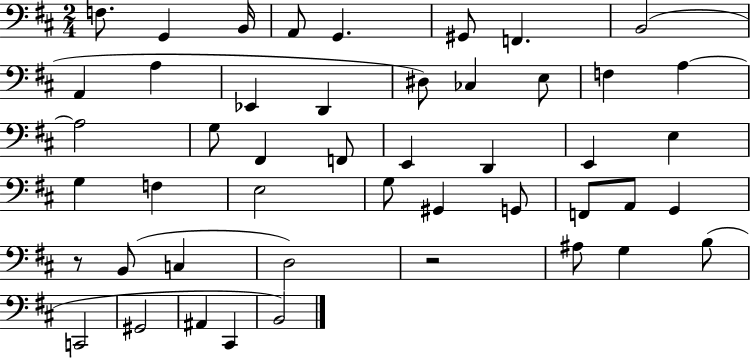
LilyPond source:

{
  \clef bass
  \numericTimeSignature
  \time 2/4
  \key d \major
  f8. g,4 b,16 | a,8 g,4. | gis,8 f,4. | b,2( | \break a,4 a4 | ees,4 d,4 | dis8) ces4 e8 | f4 a4~ | \break a2 | g8 fis,4 f,8 | e,4 d,4 | e,4 e4 | \break g4 f4 | e2 | g8 gis,4 g,8 | f,8 a,8 g,4 | \break r8 b,8( c4 | d2) | r2 | ais8 g4 b8( | \break c,2 | gis,2 | ais,4 cis,4 | b,2) | \break \bar "|."
}